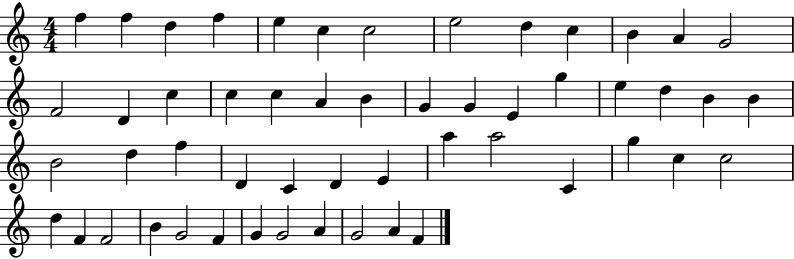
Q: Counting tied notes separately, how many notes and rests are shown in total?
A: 53